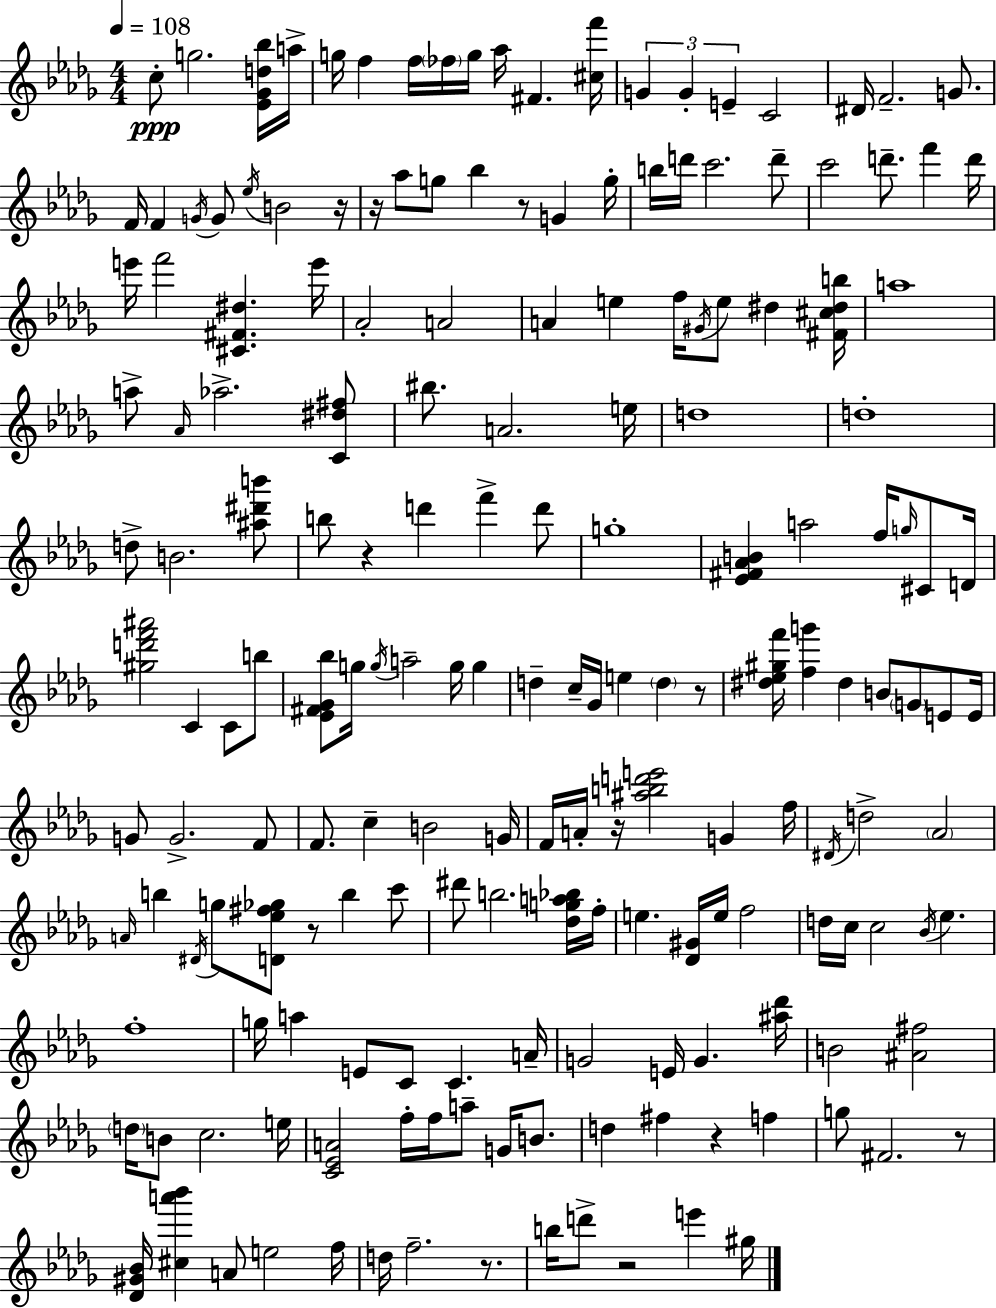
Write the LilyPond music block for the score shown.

{
  \clef treble
  \numericTimeSignature
  \time 4/4
  \key bes \minor
  \tempo 4 = 108
  c''8-.\ppp g''2. <ees' ges' d'' bes''>16 a''16-> | g''16 f''4 f''16 \parenthesize fes''16 g''16 aes''16 fis'4. <cis'' f'''>16 | \tuplet 3/2 { g'4 g'4-. e'4-- } c'2 | dis'16 f'2.-- g'8. | \break f'16 f'4 \acciaccatura { g'16 } g'8 \acciaccatura { ees''16 } b'2 r16 | r16 aes''8 g''8 bes''4 r8 g'4 g''16-. | b''16 d'''16 c'''2. d'''8-- | c'''2 d'''8.-- f'''4 d'''16 | \break e'''16 f'''2 <cis' fis' dis''>4. e'''16 | aes'2-. a'2 | a'4 e''4 f''16 \acciaccatura { gis'16 } e''8 dis''4 <fis' cis'' dis'' b''>16 | a''1 | \break a''8-> \grace { aes'16 } aes''2.-> <c' dis'' fis''>8 | bis''8. a'2. e''16 | d''1 | d''1-. | \break d''8-> b'2. <ais'' dis''' b'''>8 | b''8 r4 d'''4 f'''4-> d'''8 | g''1-. | <ees' fis' aes' b'>4 a''2 f''16 \grace { g''16 } cis'8 d'16 | \break <gis'' d''' f''' ais'''>2 c'4 c'8 b''8 | <ees' fis' ges' bes''>8 g''16 \acciaccatura { g''16 } a''2-- g''16 g''4 | d''4-- c''16-- ges'16 e''4 \parenthesize d''4 r8 | <dis'' ees'' gis'' f'''>16 <f'' g'''>4 dis''4 b'8 \parenthesize g'8 e'8 e'16 | \break g'8 g'2.-> f'8 | f'8. c''4-- b'2 g'16 | f'16 a'16-. r16 <ais'' b'' d''' e'''>2 g'4 f''16 | \acciaccatura { dis'16 } d''2-> \parenthesize aes'2 | \break \grace { a'16 } b''4 \acciaccatura { dis'16 } g''8 <d' ees'' fis'' ges''>8 r8 b''4 c'''8 | dis'''8 b''2. <des'' g'' a'' bes''>16 f''16-. | e''4. <des' gis'>16 e''16 f''2 | d''16 c''16 c''2 \acciaccatura { bes'16 } ees''4. | \break f''1-. | g''16 a''4 e'8 c'8 c'4. a'16-- | g'2 e'16 g'4. <ais'' des'''>16 | b'2 <ais' fis''>2 | \break \parenthesize d''16 b'8 c''2. e''16 | <c' ees' a'>2 f''16-. f''16 a''8-- g'16 b'8. | d''4 fis''4 r4 f''4 | g''8 fis'2. r8 | \break <des' gis' bes'>16 <cis'' a''' bes'''>4 a'8 e''2 f''16 | d''16 f''2.-- r8. | b''16 d'''8-> r2 e'''4 gis''16 | \bar "|."
}